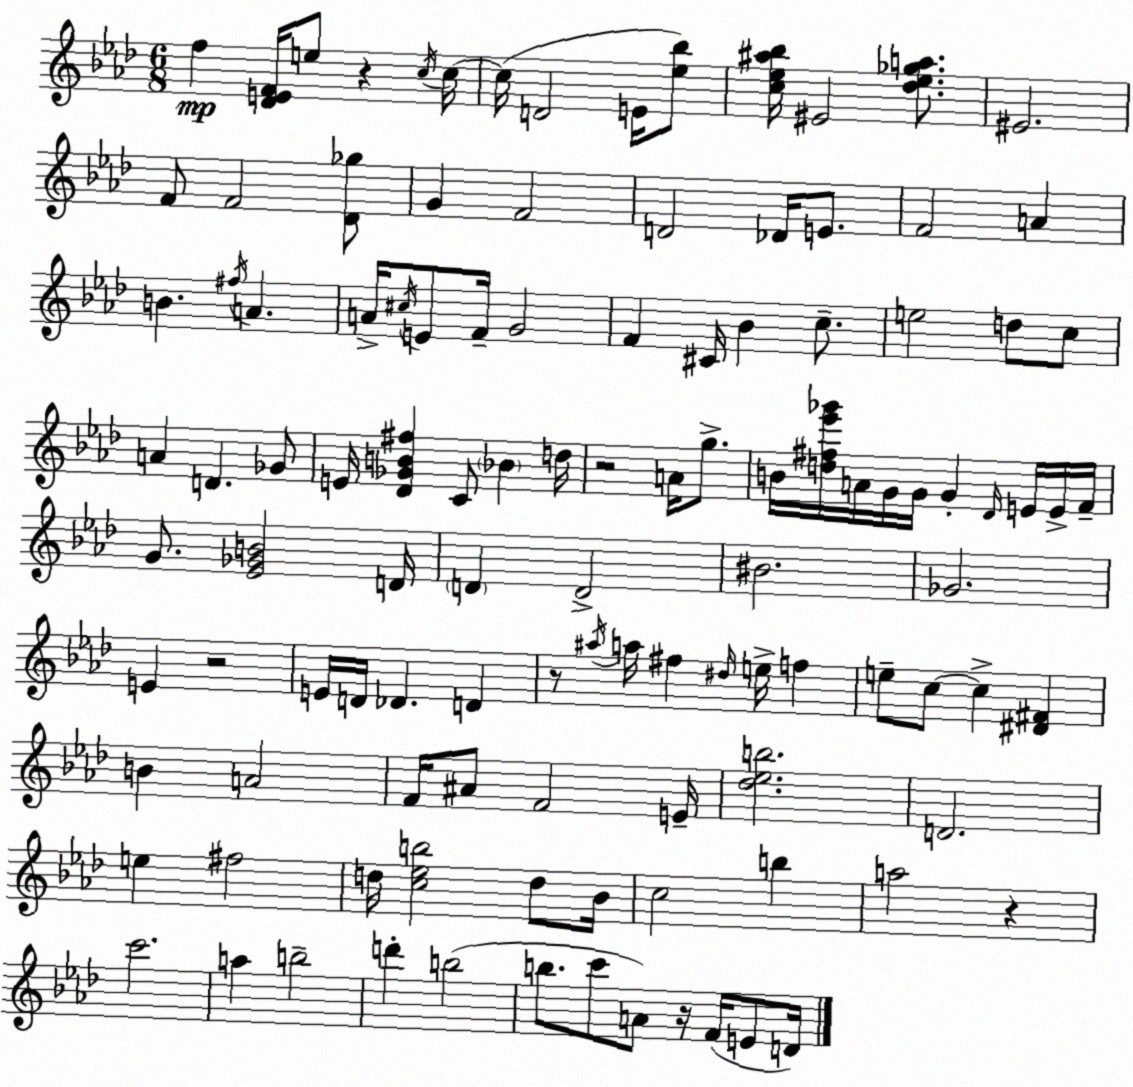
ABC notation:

X:1
T:
M:6/8
L:1/8
K:Fm
!mp!f2 [D=EF]/2 =e z2 {/c/2} c/2- | (c/2 =D4 =E/2 [_eb]) | [ce^ab]/2 ^E4 [d_e_g=a]3/2 | ^E6 |
F F4 [D_g] | G2 F4 | =D4 _D/2 =E3/2 | F4 =A2 |
=B3 {/^f/2} =A3 | !accent!=A/2 {/^c/2} =E !tenuto!F/2 G4 | F2 ^C/2 B2 !tenuto!=c3/2 | =e4 =d c |
=A2 =D3 _G | =E/2 [D_G=B^f]2 C _B2 =d/2 | z4 =A/2 !accent!g3/2 | =B/2 [=d^fe'_g']/2 =A/2 =G/2 =G/2 .=G2 {_D/2} =E/2 !accent!=E/2 !tenuto!=F/2 |
G3/2 [E_G=B]4 =D/2 | =D2 !accent!=D4 | ^B6 | _G6 |
=E2 z4 | =E/2 =D/2 _D3 =D2 | z {/^a/2} =a/2 ^f2 {^d/2} !accent!=e/2 =f2 | !tenuto!=e c- !accent!c2 [^D^F]2 |
=B2 =A4 | F/2 ^A F4 !tenuto!=E/2 | [de=b]6 | =D6 |
=e2 ^f4 | =d/2 [ce=b]4 =d _B/2 | c4 =b2 | =a4 z2 |
c'6 | =a2 !tenuto!=b4 | .=d'2 (=b4 | =b3/2 c' =A) z/2 (F/2 =E =D/2) |]